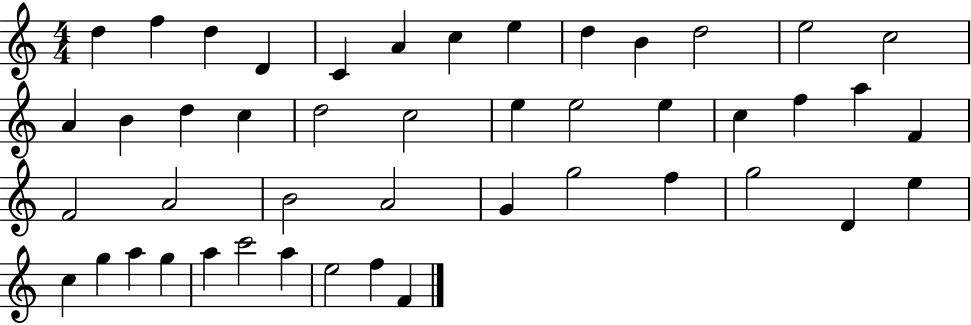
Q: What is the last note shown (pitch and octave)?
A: F4